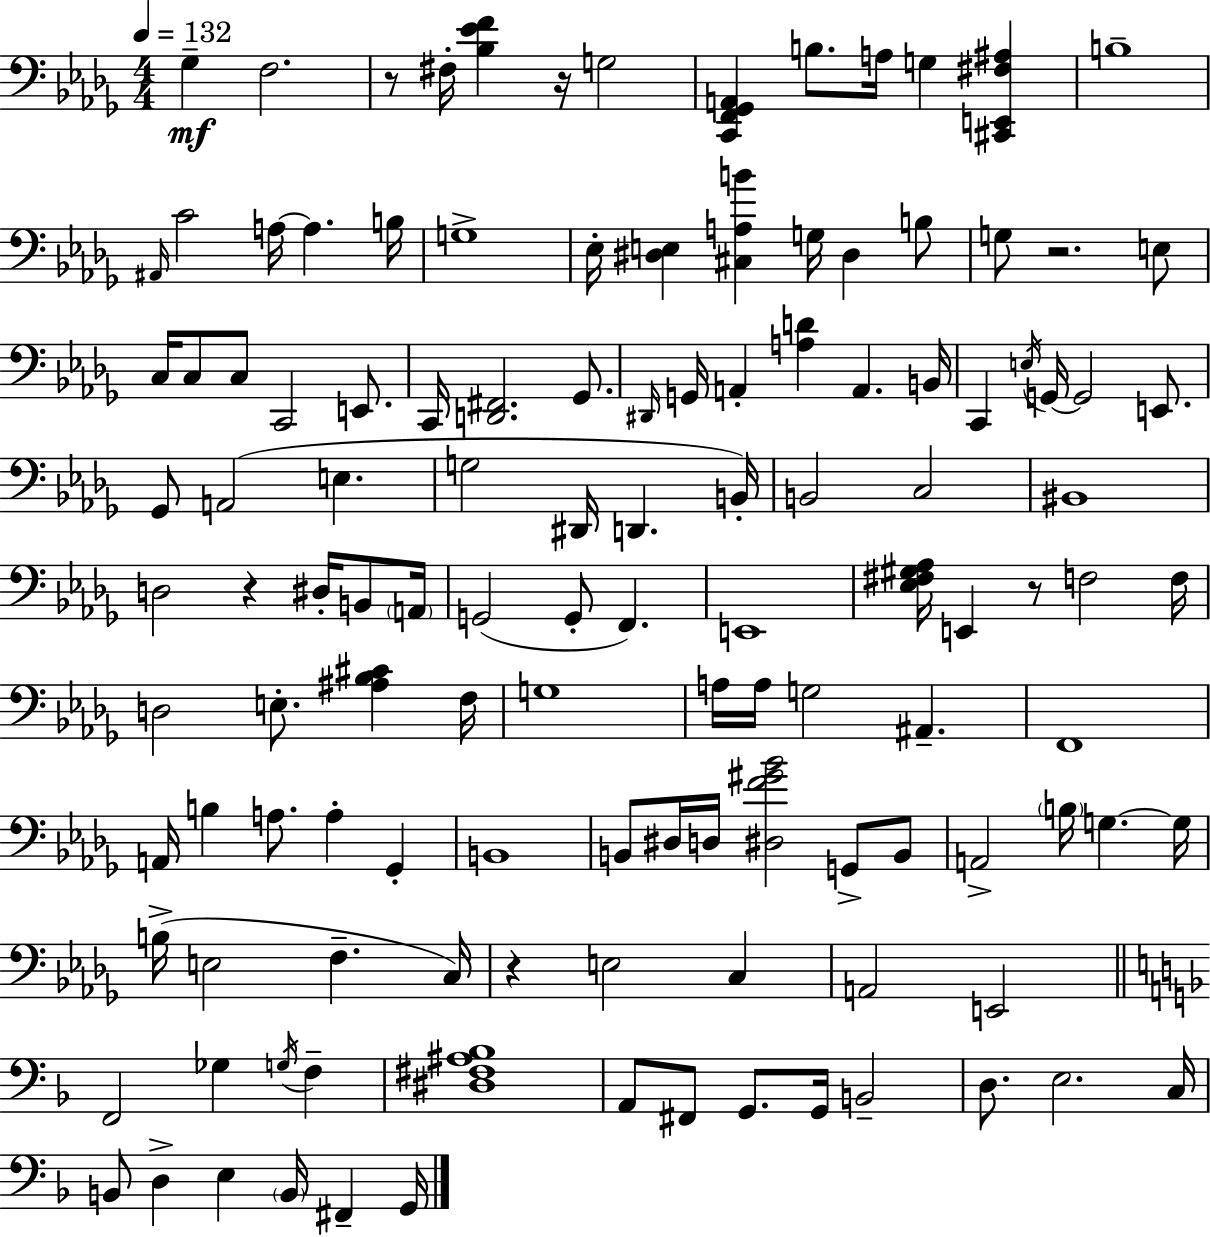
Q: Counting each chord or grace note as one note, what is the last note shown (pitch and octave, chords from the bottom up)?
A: G2